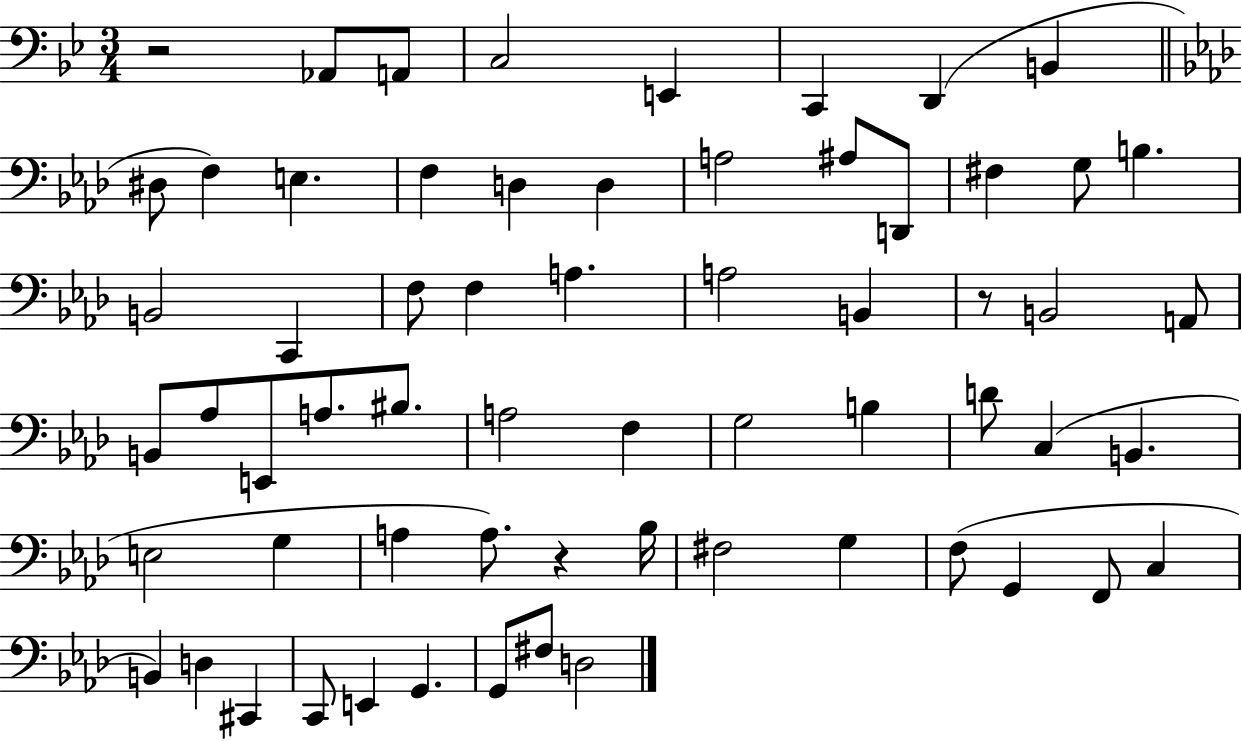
X:1
T:
M:3/4
L:1/8
K:Bb clef=bass
z4 _A,, =A,, | C,4 =E,,2 | C,,2 (D,,2 =B,,2 ||
K:Fm clef=bass
^D, F,2) =E,3 | F,2 =D,2 =D,2 | =A,4 ^A, =D,, | ^F,2 G, =B,3 |
=B,,4 C,,2 | F, F,2 =A,3 | =A,4 =B,,2 | z =B,,4 =A,, |
=B,, A, =E,, =A,3/2 ^B,3/2 | =A,4 F,2 | G,4 =B,2 | =D (C,2 =B,,3 |
=E,4 G,2 | =A,2 =A,3/2) z2 B,/2 | ^F,4 G,2 | (F, G,,2 F,, C,2 |
=B,,2) =D,2 ^C,,2 | C,, =E,,2 G,,3 | G,, ^F, =D,4 |]